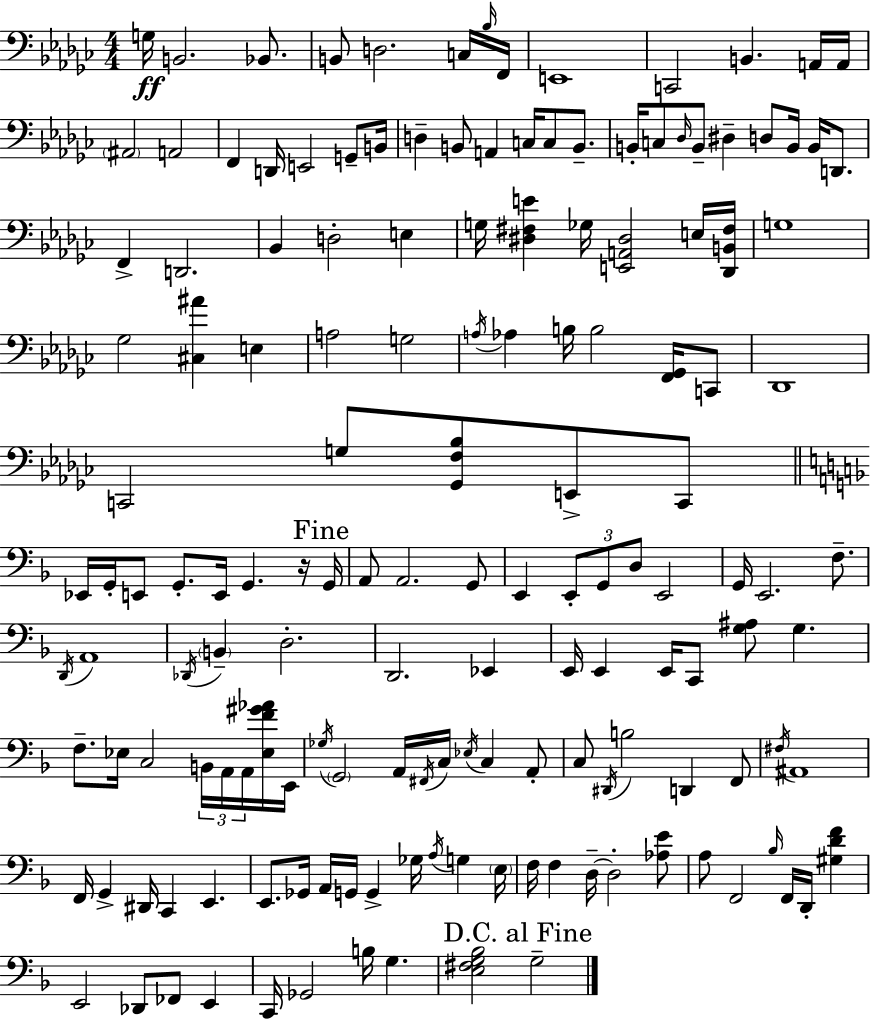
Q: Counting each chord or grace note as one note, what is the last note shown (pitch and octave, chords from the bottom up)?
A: G3